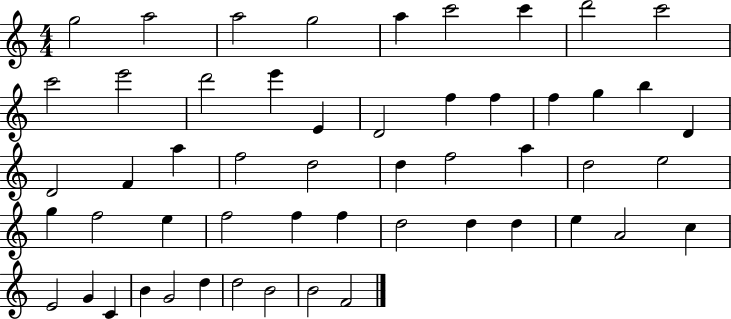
G5/h A5/h A5/h G5/h A5/q C6/h C6/q D6/h C6/h C6/h E6/h D6/h E6/q E4/q D4/h F5/q F5/q F5/q G5/q B5/q D4/q D4/h F4/q A5/q F5/h D5/h D5/q F5/h A5/q D5/h E5/h G5/q F5/h E5/q F5/h F5/q F5/q D5/h D5/q D5/q E5/q A4/h C5/q E4/h G4/q C4/q B4/q G4/h D5/q D5/h B4/h B4/h F4/h